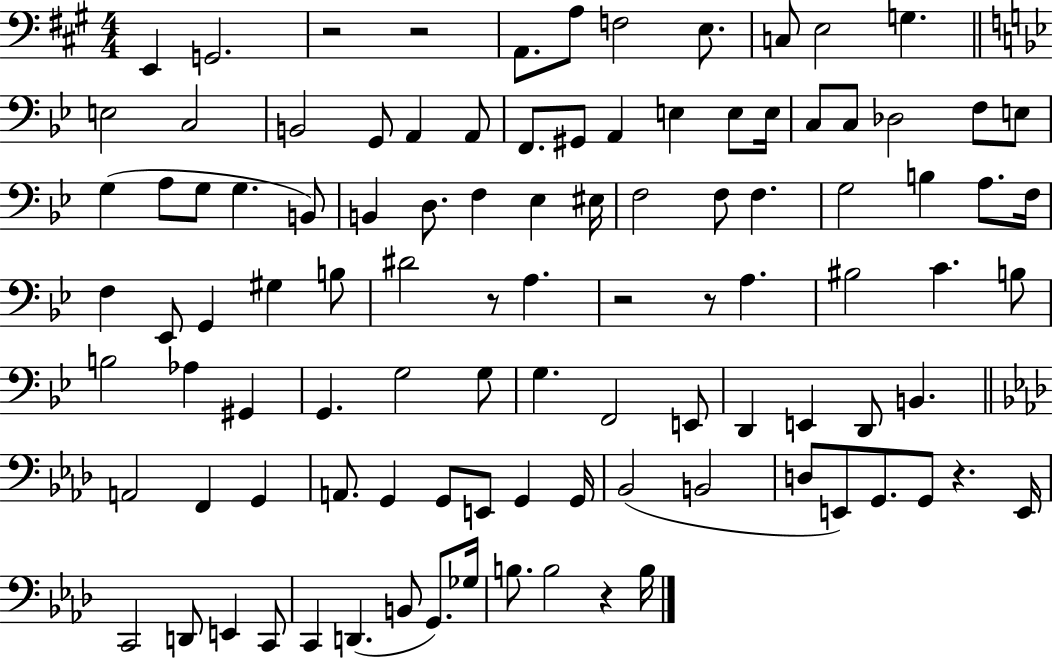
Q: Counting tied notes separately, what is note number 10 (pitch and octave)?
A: E3